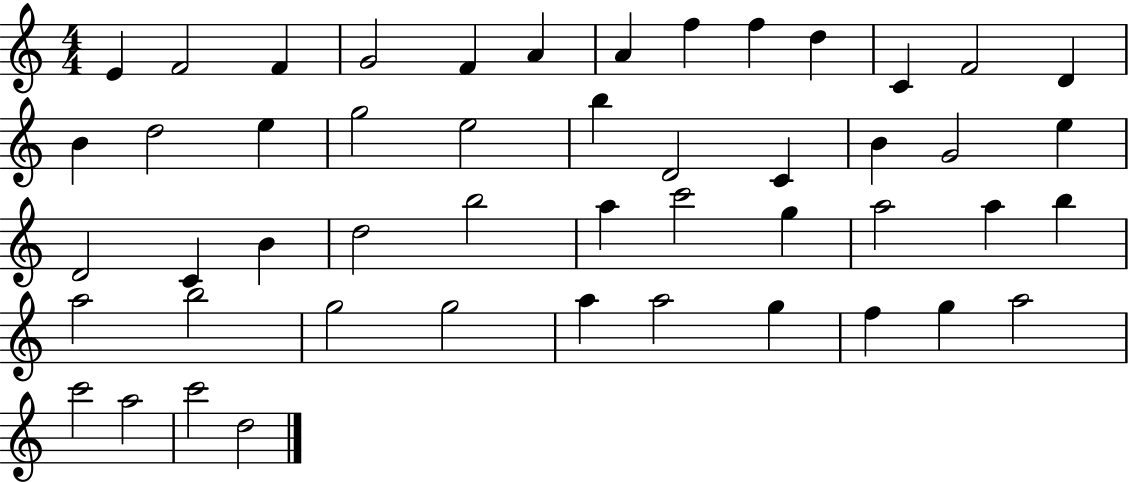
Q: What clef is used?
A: treble